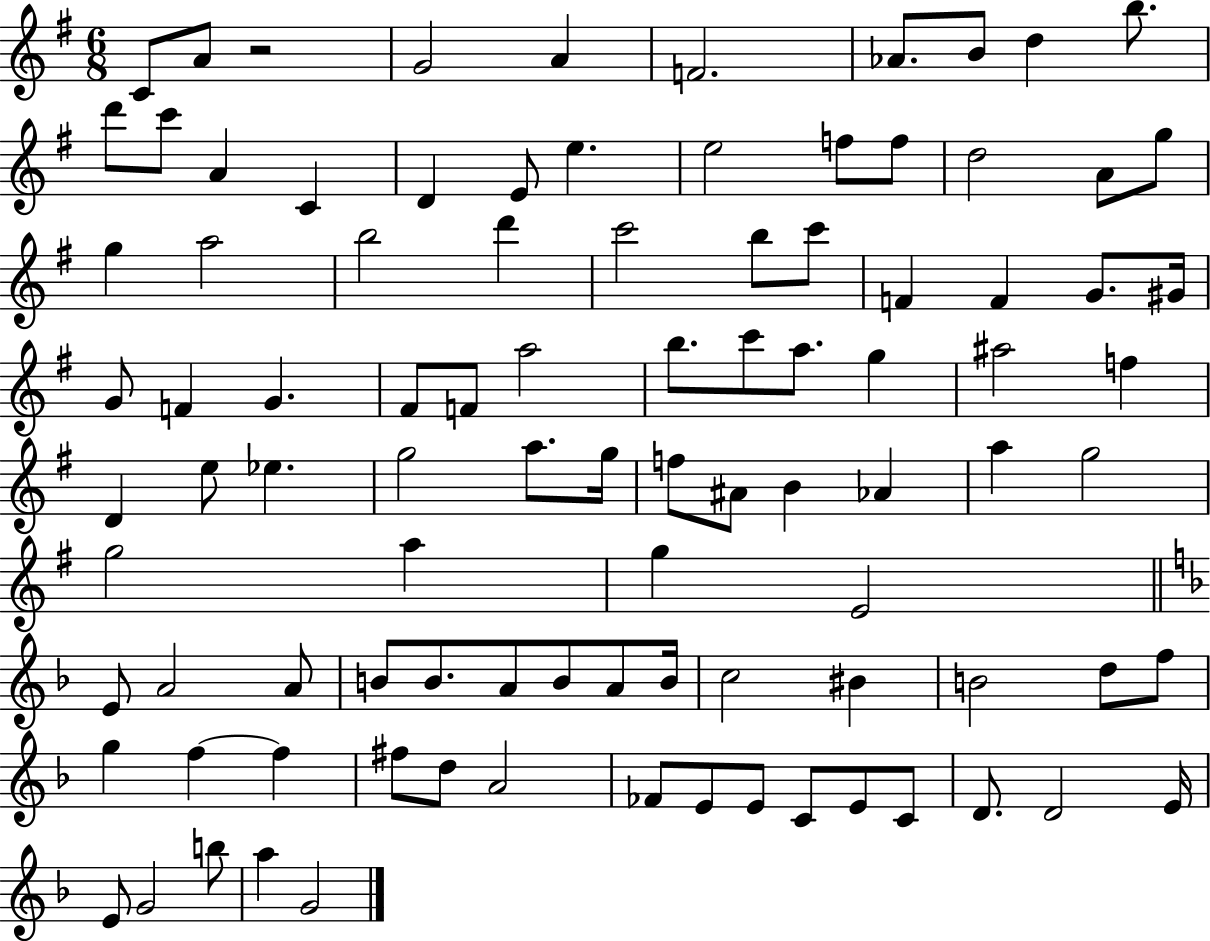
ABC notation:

X:1
T:
M:6/8
L:1/8
K:G
C A z4 | G4 A2 | =F6 | _A3/2 B d2 b3/2 |
d' c' A2 C2 | D2 E e3 | e4 =f =f | d4 A g |
g2 a4 | b4 d'2 | c'4 b c' | =F2 =F2 G3/2 ^G/2 |
G =F2 G3 | F =F a4 | b3/2 c' a3/2 g2 | ^a4 =f2 |
D2 e _e3 | g4 a3/2 g/2 | =f ^A B2 _A2 | a2 g4 |
g4 a2 | g2 E4 ||
K:F
E A4 A | =B =B3/2 A =B A =B/2 | c4 ^B2 | =B4 d f |
g2 f2- f2 | ^f d A4 | _F E E C E C | D3/2 D4 E/2 |
E G4 =b | a2 G4 |]